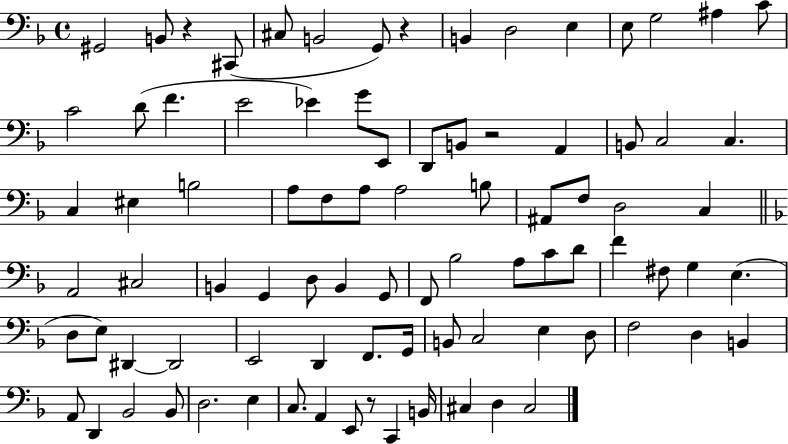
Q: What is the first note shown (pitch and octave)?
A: G#2